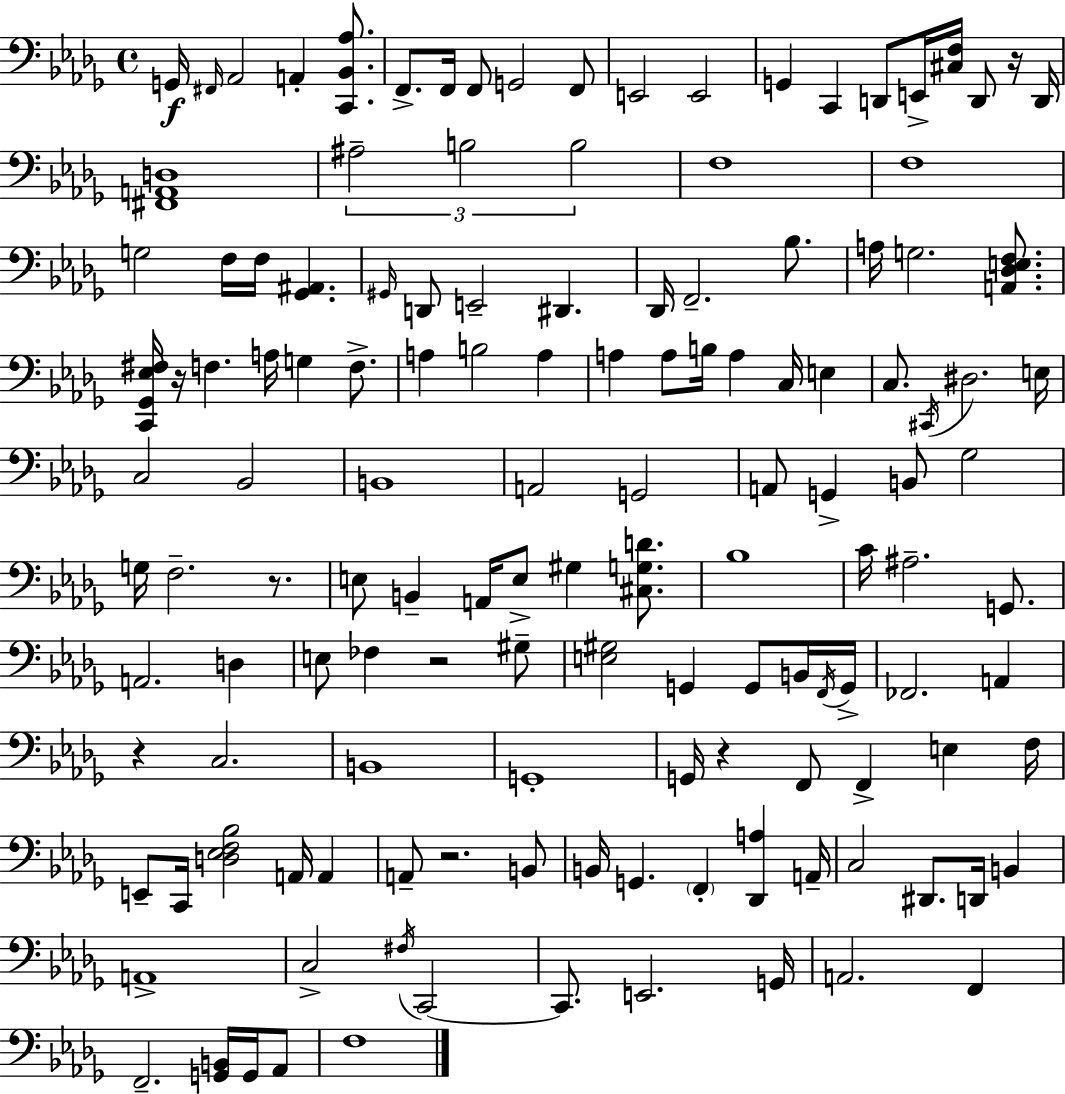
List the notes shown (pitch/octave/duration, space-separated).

G2/s {F#2/s} Ab2/h A2/q [C2,Bb2,Ab3]/e. F2/e. F2/s F2/e G2/h F2/e E2/h E2/h G2/q C2/q D2/e E2/s [C#3,F3]/s D2/e R/s D2/s [F#2,A2,D3]/w 3(A#3/h B3/h B3/h) F3/w F3/w G3/h F3/s F3/s [Gb2,A#2]/q. {G#2/s} D2/e E2/h D#2/q. Db2/s F2/h. Bb3/e. A3/s G3/h. [A2,Db3,E3,F3]/e. [C2,Gb2,Eb3,F#3]/s R/s F3/q. A3/s G3/q F3/e. A3/q B3/h A3/q A3/q A3/e B3/s A3/q C3/s E3/q C3/e. {C#2/s} D#3/h. E3/s C3/h Bb2/h B2/w A2/h G2/h A2/e G2/q B2/e Gb3/h G3/s F3/h. R/e. E3/e B2/q A2/s E3/e G#3/q [C#3,G3,D4]/e. Bb3/w C4/s A#3/h. G2/e. A2/h. D3/q E3/e Fb3/q R/h G#3/e [E3,G#3]/h G2/q G2/e B2/s {F2/s} G2/s Fb2/h. A2/q R/q C3/h. B2/w G2/w G2/s R/q F2/e F2/q E3/q F3/s E2/e C2/s [D3,Eb3,F3,Bb3]/h A2/s A2/q A2/e R/h. B2/e B2/s G2/q. F2/q [Db2,A3]/q A2/s C3/h D#2/e. D2/s B2/q A2/w C3/h {F#3/s} C2/h C2/e. E2/h. G2/s A2/h. F2/q F2/h. [G2,B2]/s G2/s Ab2/e F3/w